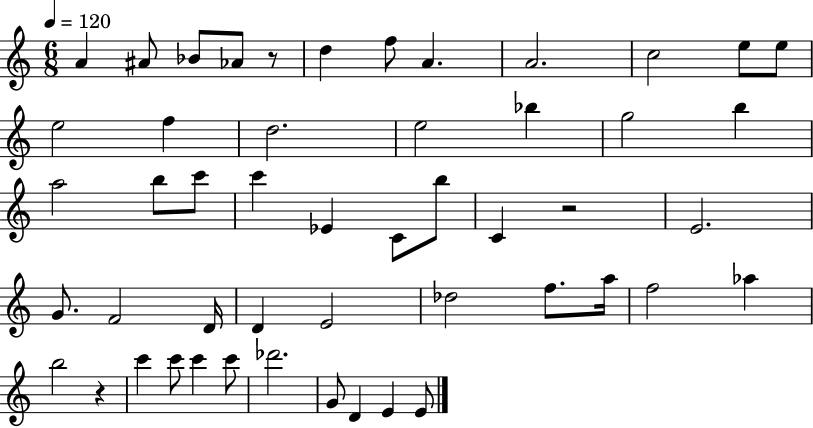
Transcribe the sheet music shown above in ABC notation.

X:1
T:
M:6/8
L:1/8
Q:1/4=120
K:C
A2 ^A _B _A z | d2 f A3 | A6 | c4 e e |
e4 f2 | d6 | e4 _b2 | g4 b2 |
a4 b c' | c'2 _E2 C b | C2 z4 | E6 |
G3/2 F4 D/2 | D2 E4 | _d4 f3/2 a/2 | f4 _a2 |
b4 z2 | c'2 c' c'2 c' | _d'6 | G D2 E2 E |]